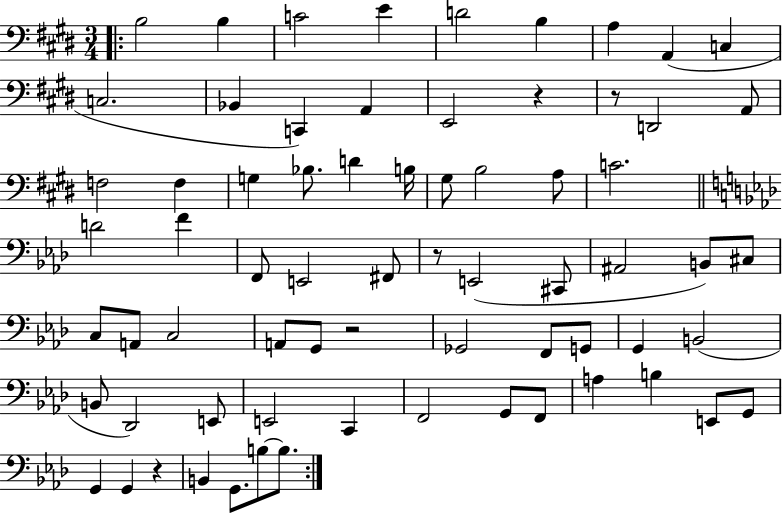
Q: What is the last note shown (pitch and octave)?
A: B3